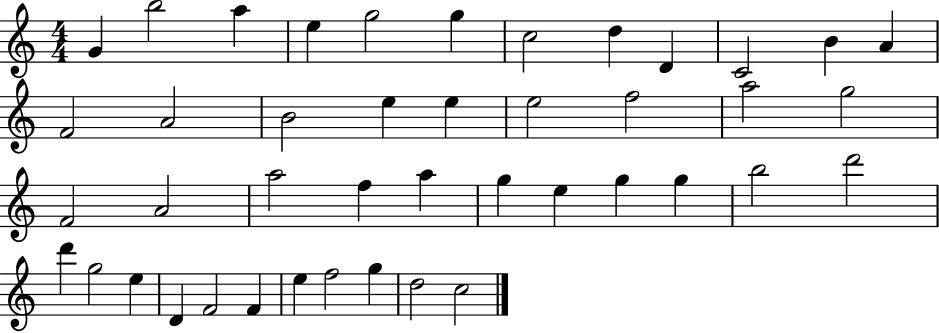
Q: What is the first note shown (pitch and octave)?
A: G4